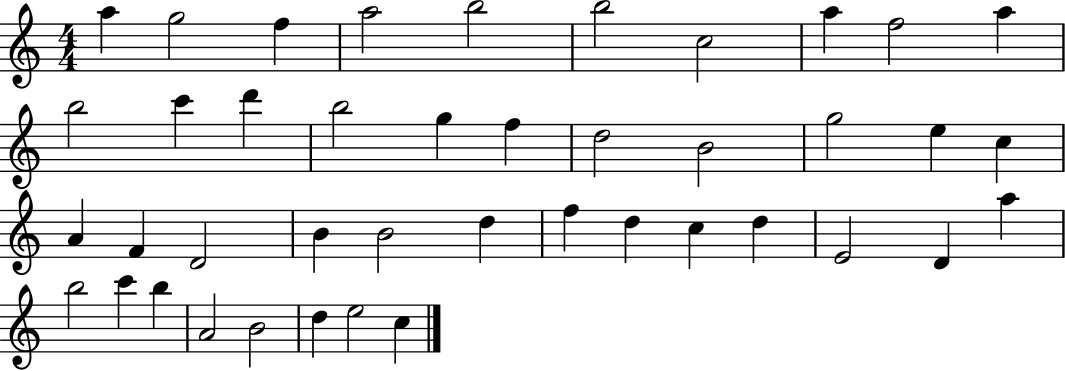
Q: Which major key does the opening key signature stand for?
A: C major